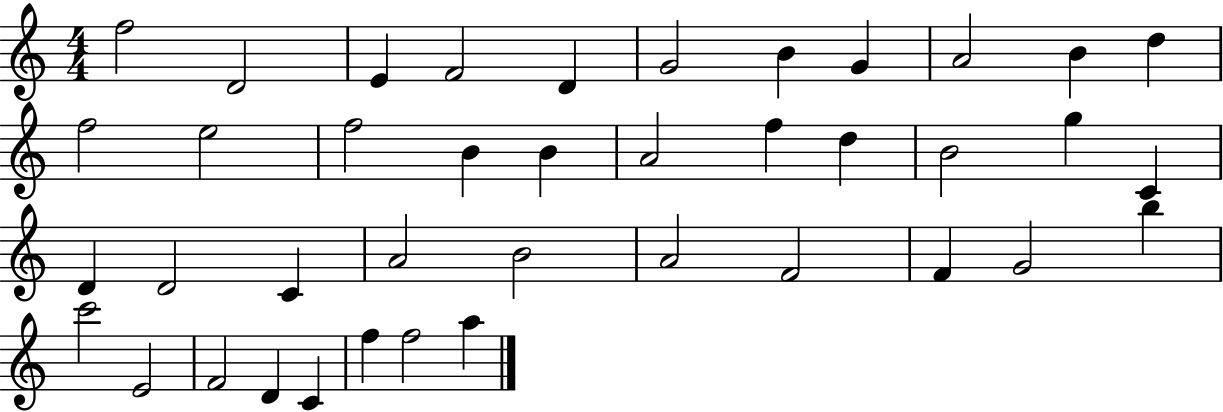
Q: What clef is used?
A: treble